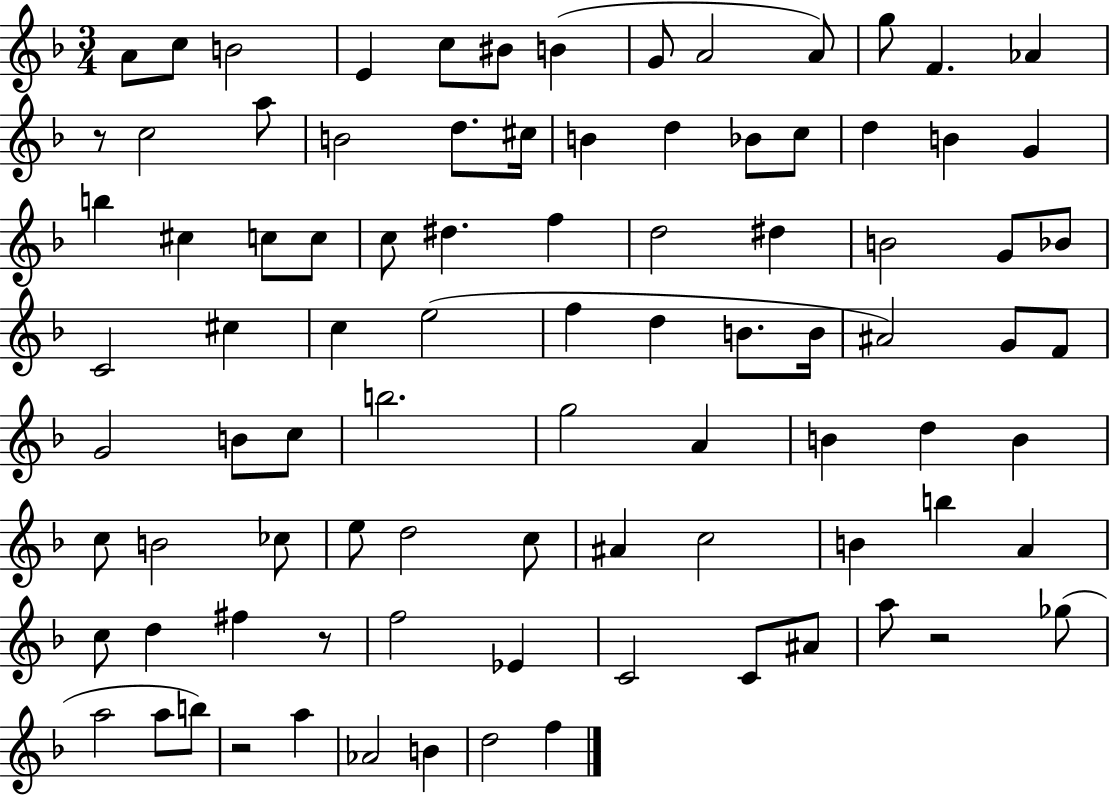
{
  \clef treble
  \numericTimeSignature
  \time 3/4
  \key f \major
  a'8 c''8 b'2 | e'4 c''8 bis'8 b'4( | g'8 a'2 a'8) | g''8 f'4. aes'4 | \break r8 c''2 a''8 | b'2 d''8. cis''16 | b'4 d''4 bes'8 c''8 | d''4 b'4 g'4 | \break b''4 cis''4 c''8 c''8 | c''8 dis''4. f''4 | d''2 dis''4 | b'2 g'8 bes'8 | \break c'2 cis''4 | c''4 e''2( | f''4 d''4 b'8. b'16 | ais'2) g'8 f'8 | \break g'2 b'8 c''8 | b''2. | g''2 a'4 | b'4 d''4 b'4 | \break c''8 b'2 ces''8 | e''8 d''2 c''8 | ais'4 c''2 | b'4 b''4 a'4 | \break c''8 d''4 fis''4 r8 | f''2 ees'4 | c'2 c'8 ais'8 | a''8 r2 ges''8( | \break a''2 a''8 b''8) | r2 a''4 | aes'2 b'4 | d''2 f''4 | \break \bar "|."
}